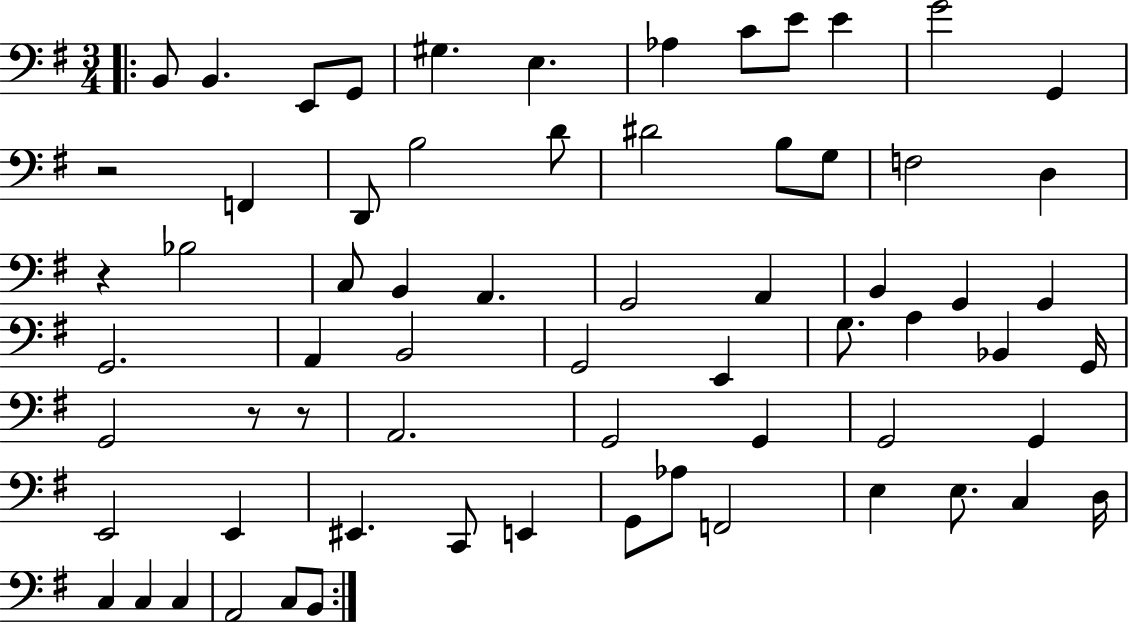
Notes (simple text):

B2/e B2/q. E2/e G2/e G#3/q. E3/q. Ab3/q C4/e E4/e E4/q G4/h G2/q R/h F2/q D2/e B3/h D4/e D#4/h B3/e G3/e F3/h D3/q R/q Bb3/h C3/e B2/q A2/q. G2/h A2/q B2/q G2/q G2/q G2/h. A2/q B2/h G2/h E2/q G3/e. A3/q Bb2/q G2/s G2/h R/e R/e A2/h. G2/h G2/q G2/h G2/q E2/h E2/q E#2/q. C2/e E2/q G2/e Ab3/e F2/h E3/q E3/e. C3/q D3/s C3/q C3/q C3/q A2/h C3/e B2/e